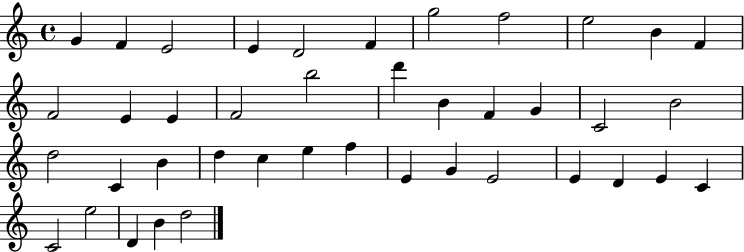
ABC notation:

X:1
T:
M:C
L:1/8
K:C
G2 F2 E4 | E2 D4 F2 | g4 f4 | e4 B2 F2 |
F4 E2 E2 | F4 b4 | d'2 B2 F2 G2 | C4 B4 |
d4 C2 B2 | d2 c2 e2 f2 | E2 G2 E4 | E2 D2 E2 C2 |
C4 e4 | D2 B2 d4 |]